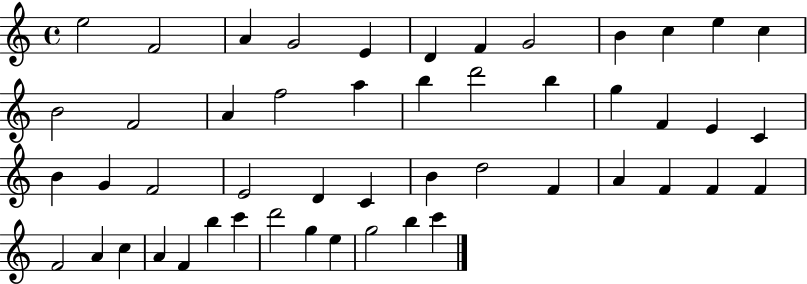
{
  \clef treble
  \time 4/4
  \defaultTimeSignature
  \key c \major
  e''2 f'2 | a'4 g'2 e'4 | d'4 f'4 g'2 | b'4 c''4 e''4 c''4 | \break b'2 f'2 | a'4 f''2 a''4 | b''4 d'''2 b''4 | g''4 f'4 e'4 c'4 | \break b'4 g'4 f'2 | e'2 d'4 c'4 | b'4 d''2 f'4 | a'4 f'4 f'4 f'4 | \break f'2 a'4 c''4 | a'4 f'4 b''4 c'''4 | d'''2 g''4 e''4 | g''2 b''4 c'''4 | \break \bar "|."
}